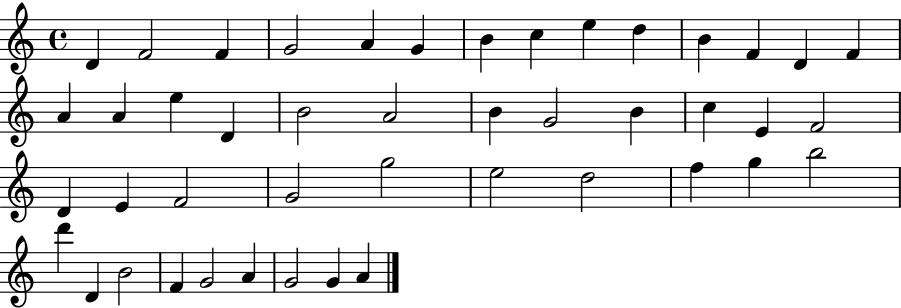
D4/q F4/h F4/q G4/h A4/q G4/q B4/q C5/q E5/q D5/q B4/q F4/q D4/q F4/q A4/q A4/q E5/q D4/q B4/h A4/h B4/q G4/h B4/q C5/q E4/q F4/h D4/q E4/q F4/h G4/h G5/h E5/h D5/h F5/q G5/q B5/h D6/q D4/q B4/h F4/q G4/h A4/q G4/h G4/q A4/q